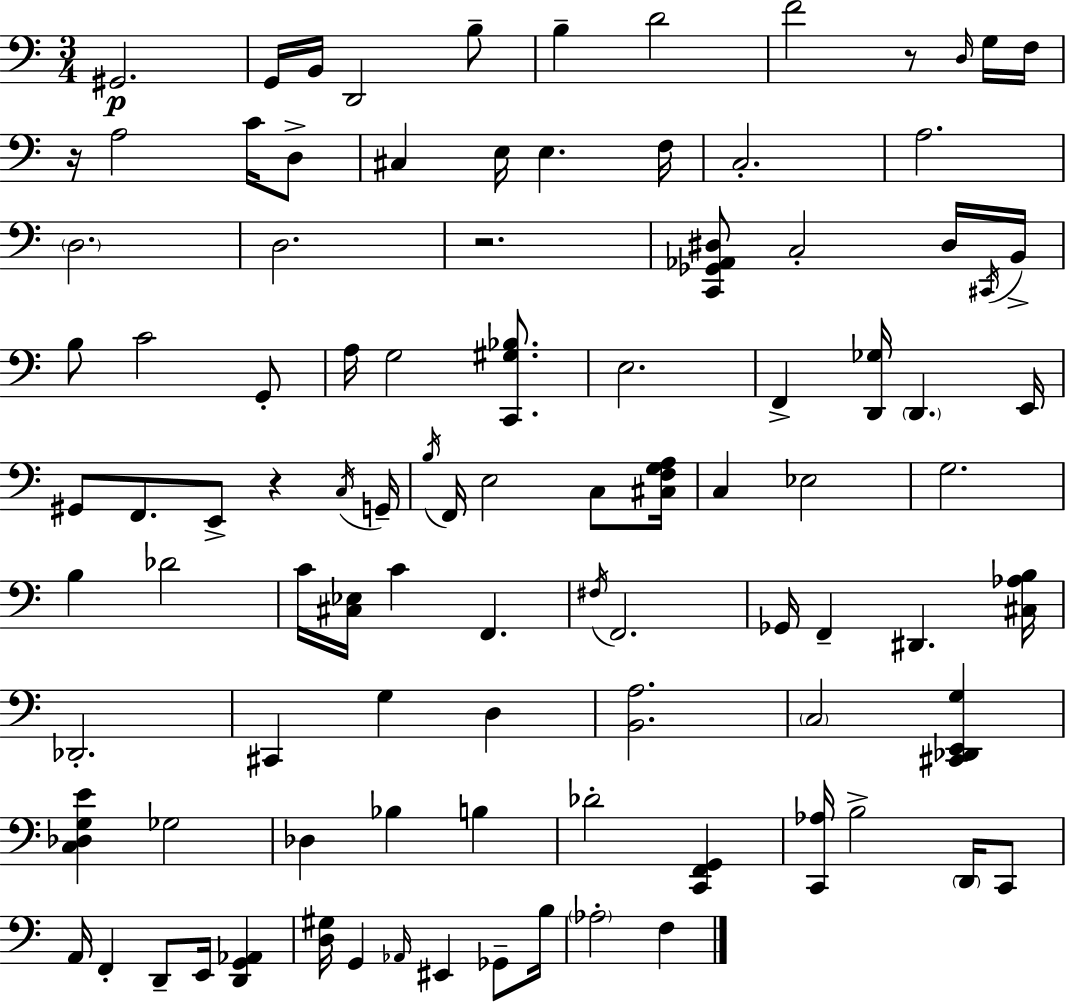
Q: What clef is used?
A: bass